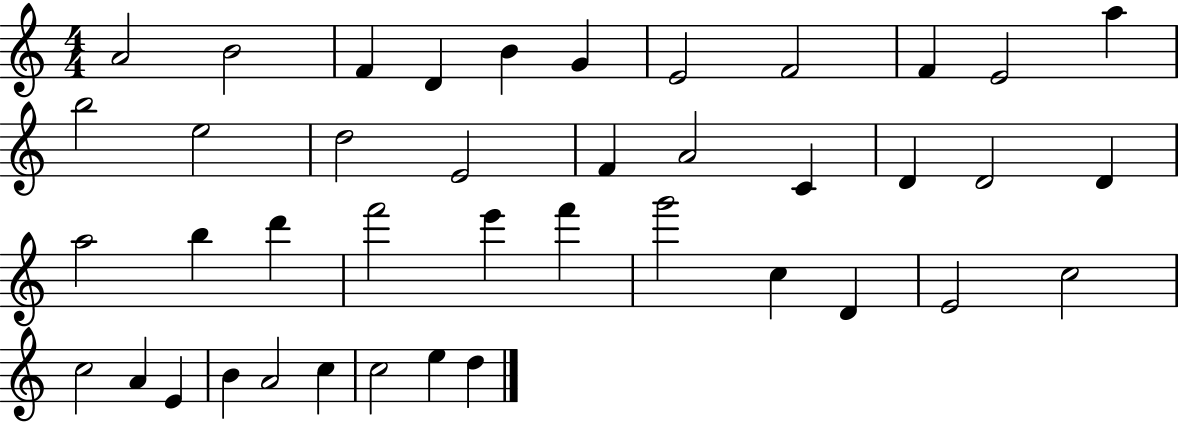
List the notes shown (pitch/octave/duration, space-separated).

A4/h B4/h F4/q D4/q B4/q G4/q E4/h F4/h F4/q E4/h A5/q B5/h E5/h D5/h E4/h F4/q A4/h C4/q D4/q D4/h D4/q A5/h B5/q D6/q F6/h E6/q F6/q G6/h C5/q D4/q E4/h C5/h C5/h A4/q E4/q B4/q A4/h C5/q C5/h E5/q D5/q